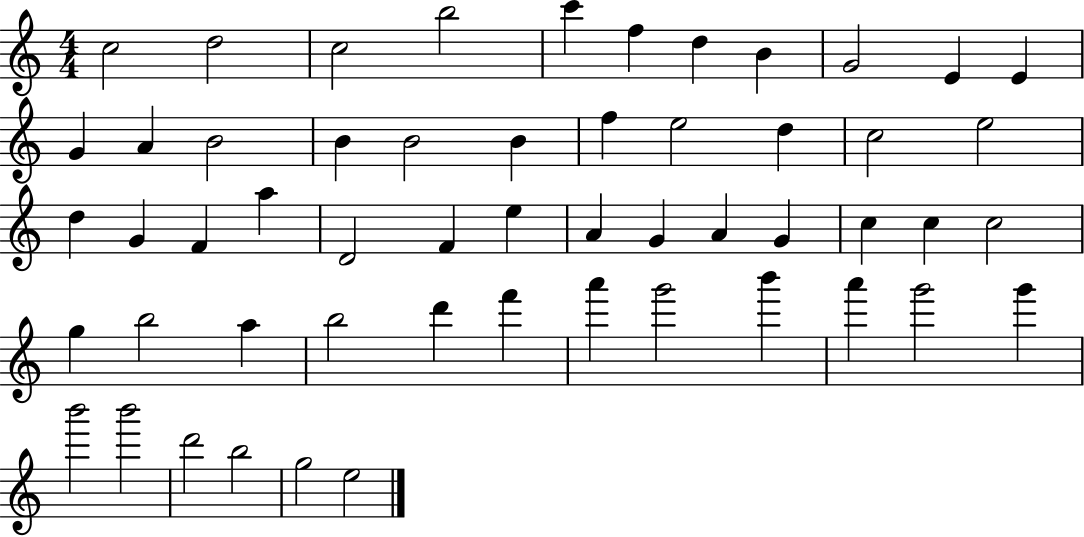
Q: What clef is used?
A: treble